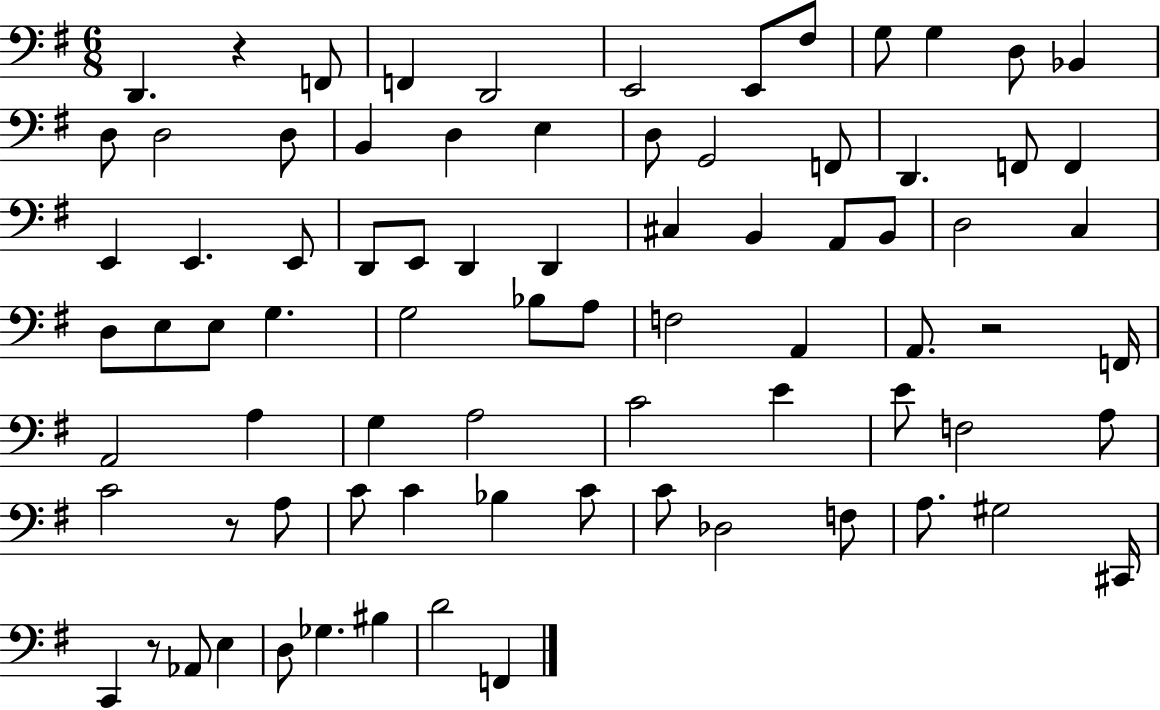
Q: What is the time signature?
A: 6/8